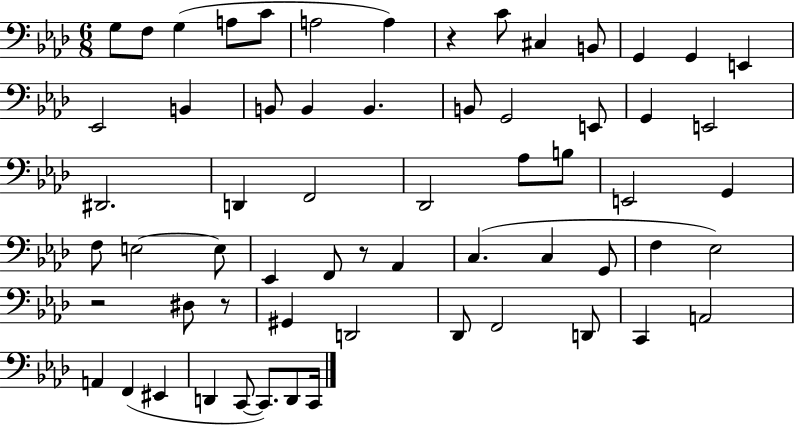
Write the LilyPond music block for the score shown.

{
  \clef bass
  \numericTimeSignature
  \time 6/8
  \key aes \major
  g8 f8 g4( a8 c'8 | a2 a4) | r4 c'8 cis4 b,8 | g,4 g,4 e,4 | \break ees,2 b,4 | b,8 b,4 b,4. | b,8 g,2 e,8 | g,4 e,2 | \break dis,2. | d,4 f,2 | des,2 aes8 b8 | e,2 g,4 | \break f8 e2~ e8 | ees,4 f,8 r8 aes,4 | c4.( c4 g,8 | f4 ees2) | \break r2 dis8 r8 | gis,4 d,2 | des,8 f,2 d,8 | c,4 a,2 | \break a,4 f,4( eis,4 | d,4 c,8~ c,8.) d,8 c,16 | \bar "|."
}